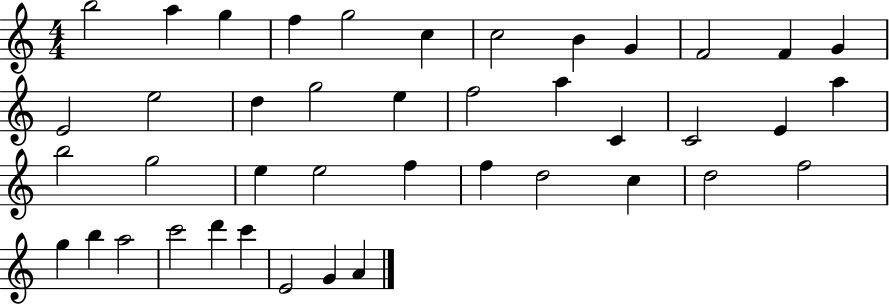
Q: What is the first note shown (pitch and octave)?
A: B5